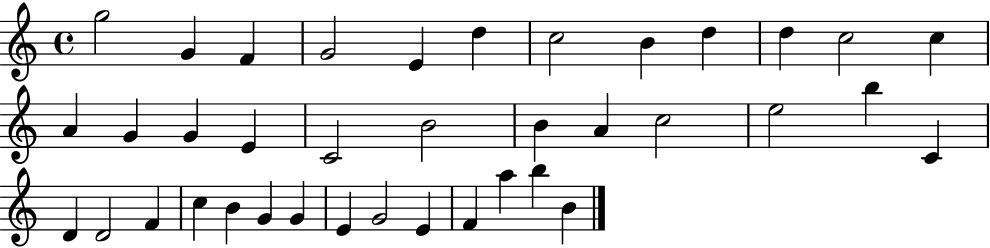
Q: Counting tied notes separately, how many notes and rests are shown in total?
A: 38